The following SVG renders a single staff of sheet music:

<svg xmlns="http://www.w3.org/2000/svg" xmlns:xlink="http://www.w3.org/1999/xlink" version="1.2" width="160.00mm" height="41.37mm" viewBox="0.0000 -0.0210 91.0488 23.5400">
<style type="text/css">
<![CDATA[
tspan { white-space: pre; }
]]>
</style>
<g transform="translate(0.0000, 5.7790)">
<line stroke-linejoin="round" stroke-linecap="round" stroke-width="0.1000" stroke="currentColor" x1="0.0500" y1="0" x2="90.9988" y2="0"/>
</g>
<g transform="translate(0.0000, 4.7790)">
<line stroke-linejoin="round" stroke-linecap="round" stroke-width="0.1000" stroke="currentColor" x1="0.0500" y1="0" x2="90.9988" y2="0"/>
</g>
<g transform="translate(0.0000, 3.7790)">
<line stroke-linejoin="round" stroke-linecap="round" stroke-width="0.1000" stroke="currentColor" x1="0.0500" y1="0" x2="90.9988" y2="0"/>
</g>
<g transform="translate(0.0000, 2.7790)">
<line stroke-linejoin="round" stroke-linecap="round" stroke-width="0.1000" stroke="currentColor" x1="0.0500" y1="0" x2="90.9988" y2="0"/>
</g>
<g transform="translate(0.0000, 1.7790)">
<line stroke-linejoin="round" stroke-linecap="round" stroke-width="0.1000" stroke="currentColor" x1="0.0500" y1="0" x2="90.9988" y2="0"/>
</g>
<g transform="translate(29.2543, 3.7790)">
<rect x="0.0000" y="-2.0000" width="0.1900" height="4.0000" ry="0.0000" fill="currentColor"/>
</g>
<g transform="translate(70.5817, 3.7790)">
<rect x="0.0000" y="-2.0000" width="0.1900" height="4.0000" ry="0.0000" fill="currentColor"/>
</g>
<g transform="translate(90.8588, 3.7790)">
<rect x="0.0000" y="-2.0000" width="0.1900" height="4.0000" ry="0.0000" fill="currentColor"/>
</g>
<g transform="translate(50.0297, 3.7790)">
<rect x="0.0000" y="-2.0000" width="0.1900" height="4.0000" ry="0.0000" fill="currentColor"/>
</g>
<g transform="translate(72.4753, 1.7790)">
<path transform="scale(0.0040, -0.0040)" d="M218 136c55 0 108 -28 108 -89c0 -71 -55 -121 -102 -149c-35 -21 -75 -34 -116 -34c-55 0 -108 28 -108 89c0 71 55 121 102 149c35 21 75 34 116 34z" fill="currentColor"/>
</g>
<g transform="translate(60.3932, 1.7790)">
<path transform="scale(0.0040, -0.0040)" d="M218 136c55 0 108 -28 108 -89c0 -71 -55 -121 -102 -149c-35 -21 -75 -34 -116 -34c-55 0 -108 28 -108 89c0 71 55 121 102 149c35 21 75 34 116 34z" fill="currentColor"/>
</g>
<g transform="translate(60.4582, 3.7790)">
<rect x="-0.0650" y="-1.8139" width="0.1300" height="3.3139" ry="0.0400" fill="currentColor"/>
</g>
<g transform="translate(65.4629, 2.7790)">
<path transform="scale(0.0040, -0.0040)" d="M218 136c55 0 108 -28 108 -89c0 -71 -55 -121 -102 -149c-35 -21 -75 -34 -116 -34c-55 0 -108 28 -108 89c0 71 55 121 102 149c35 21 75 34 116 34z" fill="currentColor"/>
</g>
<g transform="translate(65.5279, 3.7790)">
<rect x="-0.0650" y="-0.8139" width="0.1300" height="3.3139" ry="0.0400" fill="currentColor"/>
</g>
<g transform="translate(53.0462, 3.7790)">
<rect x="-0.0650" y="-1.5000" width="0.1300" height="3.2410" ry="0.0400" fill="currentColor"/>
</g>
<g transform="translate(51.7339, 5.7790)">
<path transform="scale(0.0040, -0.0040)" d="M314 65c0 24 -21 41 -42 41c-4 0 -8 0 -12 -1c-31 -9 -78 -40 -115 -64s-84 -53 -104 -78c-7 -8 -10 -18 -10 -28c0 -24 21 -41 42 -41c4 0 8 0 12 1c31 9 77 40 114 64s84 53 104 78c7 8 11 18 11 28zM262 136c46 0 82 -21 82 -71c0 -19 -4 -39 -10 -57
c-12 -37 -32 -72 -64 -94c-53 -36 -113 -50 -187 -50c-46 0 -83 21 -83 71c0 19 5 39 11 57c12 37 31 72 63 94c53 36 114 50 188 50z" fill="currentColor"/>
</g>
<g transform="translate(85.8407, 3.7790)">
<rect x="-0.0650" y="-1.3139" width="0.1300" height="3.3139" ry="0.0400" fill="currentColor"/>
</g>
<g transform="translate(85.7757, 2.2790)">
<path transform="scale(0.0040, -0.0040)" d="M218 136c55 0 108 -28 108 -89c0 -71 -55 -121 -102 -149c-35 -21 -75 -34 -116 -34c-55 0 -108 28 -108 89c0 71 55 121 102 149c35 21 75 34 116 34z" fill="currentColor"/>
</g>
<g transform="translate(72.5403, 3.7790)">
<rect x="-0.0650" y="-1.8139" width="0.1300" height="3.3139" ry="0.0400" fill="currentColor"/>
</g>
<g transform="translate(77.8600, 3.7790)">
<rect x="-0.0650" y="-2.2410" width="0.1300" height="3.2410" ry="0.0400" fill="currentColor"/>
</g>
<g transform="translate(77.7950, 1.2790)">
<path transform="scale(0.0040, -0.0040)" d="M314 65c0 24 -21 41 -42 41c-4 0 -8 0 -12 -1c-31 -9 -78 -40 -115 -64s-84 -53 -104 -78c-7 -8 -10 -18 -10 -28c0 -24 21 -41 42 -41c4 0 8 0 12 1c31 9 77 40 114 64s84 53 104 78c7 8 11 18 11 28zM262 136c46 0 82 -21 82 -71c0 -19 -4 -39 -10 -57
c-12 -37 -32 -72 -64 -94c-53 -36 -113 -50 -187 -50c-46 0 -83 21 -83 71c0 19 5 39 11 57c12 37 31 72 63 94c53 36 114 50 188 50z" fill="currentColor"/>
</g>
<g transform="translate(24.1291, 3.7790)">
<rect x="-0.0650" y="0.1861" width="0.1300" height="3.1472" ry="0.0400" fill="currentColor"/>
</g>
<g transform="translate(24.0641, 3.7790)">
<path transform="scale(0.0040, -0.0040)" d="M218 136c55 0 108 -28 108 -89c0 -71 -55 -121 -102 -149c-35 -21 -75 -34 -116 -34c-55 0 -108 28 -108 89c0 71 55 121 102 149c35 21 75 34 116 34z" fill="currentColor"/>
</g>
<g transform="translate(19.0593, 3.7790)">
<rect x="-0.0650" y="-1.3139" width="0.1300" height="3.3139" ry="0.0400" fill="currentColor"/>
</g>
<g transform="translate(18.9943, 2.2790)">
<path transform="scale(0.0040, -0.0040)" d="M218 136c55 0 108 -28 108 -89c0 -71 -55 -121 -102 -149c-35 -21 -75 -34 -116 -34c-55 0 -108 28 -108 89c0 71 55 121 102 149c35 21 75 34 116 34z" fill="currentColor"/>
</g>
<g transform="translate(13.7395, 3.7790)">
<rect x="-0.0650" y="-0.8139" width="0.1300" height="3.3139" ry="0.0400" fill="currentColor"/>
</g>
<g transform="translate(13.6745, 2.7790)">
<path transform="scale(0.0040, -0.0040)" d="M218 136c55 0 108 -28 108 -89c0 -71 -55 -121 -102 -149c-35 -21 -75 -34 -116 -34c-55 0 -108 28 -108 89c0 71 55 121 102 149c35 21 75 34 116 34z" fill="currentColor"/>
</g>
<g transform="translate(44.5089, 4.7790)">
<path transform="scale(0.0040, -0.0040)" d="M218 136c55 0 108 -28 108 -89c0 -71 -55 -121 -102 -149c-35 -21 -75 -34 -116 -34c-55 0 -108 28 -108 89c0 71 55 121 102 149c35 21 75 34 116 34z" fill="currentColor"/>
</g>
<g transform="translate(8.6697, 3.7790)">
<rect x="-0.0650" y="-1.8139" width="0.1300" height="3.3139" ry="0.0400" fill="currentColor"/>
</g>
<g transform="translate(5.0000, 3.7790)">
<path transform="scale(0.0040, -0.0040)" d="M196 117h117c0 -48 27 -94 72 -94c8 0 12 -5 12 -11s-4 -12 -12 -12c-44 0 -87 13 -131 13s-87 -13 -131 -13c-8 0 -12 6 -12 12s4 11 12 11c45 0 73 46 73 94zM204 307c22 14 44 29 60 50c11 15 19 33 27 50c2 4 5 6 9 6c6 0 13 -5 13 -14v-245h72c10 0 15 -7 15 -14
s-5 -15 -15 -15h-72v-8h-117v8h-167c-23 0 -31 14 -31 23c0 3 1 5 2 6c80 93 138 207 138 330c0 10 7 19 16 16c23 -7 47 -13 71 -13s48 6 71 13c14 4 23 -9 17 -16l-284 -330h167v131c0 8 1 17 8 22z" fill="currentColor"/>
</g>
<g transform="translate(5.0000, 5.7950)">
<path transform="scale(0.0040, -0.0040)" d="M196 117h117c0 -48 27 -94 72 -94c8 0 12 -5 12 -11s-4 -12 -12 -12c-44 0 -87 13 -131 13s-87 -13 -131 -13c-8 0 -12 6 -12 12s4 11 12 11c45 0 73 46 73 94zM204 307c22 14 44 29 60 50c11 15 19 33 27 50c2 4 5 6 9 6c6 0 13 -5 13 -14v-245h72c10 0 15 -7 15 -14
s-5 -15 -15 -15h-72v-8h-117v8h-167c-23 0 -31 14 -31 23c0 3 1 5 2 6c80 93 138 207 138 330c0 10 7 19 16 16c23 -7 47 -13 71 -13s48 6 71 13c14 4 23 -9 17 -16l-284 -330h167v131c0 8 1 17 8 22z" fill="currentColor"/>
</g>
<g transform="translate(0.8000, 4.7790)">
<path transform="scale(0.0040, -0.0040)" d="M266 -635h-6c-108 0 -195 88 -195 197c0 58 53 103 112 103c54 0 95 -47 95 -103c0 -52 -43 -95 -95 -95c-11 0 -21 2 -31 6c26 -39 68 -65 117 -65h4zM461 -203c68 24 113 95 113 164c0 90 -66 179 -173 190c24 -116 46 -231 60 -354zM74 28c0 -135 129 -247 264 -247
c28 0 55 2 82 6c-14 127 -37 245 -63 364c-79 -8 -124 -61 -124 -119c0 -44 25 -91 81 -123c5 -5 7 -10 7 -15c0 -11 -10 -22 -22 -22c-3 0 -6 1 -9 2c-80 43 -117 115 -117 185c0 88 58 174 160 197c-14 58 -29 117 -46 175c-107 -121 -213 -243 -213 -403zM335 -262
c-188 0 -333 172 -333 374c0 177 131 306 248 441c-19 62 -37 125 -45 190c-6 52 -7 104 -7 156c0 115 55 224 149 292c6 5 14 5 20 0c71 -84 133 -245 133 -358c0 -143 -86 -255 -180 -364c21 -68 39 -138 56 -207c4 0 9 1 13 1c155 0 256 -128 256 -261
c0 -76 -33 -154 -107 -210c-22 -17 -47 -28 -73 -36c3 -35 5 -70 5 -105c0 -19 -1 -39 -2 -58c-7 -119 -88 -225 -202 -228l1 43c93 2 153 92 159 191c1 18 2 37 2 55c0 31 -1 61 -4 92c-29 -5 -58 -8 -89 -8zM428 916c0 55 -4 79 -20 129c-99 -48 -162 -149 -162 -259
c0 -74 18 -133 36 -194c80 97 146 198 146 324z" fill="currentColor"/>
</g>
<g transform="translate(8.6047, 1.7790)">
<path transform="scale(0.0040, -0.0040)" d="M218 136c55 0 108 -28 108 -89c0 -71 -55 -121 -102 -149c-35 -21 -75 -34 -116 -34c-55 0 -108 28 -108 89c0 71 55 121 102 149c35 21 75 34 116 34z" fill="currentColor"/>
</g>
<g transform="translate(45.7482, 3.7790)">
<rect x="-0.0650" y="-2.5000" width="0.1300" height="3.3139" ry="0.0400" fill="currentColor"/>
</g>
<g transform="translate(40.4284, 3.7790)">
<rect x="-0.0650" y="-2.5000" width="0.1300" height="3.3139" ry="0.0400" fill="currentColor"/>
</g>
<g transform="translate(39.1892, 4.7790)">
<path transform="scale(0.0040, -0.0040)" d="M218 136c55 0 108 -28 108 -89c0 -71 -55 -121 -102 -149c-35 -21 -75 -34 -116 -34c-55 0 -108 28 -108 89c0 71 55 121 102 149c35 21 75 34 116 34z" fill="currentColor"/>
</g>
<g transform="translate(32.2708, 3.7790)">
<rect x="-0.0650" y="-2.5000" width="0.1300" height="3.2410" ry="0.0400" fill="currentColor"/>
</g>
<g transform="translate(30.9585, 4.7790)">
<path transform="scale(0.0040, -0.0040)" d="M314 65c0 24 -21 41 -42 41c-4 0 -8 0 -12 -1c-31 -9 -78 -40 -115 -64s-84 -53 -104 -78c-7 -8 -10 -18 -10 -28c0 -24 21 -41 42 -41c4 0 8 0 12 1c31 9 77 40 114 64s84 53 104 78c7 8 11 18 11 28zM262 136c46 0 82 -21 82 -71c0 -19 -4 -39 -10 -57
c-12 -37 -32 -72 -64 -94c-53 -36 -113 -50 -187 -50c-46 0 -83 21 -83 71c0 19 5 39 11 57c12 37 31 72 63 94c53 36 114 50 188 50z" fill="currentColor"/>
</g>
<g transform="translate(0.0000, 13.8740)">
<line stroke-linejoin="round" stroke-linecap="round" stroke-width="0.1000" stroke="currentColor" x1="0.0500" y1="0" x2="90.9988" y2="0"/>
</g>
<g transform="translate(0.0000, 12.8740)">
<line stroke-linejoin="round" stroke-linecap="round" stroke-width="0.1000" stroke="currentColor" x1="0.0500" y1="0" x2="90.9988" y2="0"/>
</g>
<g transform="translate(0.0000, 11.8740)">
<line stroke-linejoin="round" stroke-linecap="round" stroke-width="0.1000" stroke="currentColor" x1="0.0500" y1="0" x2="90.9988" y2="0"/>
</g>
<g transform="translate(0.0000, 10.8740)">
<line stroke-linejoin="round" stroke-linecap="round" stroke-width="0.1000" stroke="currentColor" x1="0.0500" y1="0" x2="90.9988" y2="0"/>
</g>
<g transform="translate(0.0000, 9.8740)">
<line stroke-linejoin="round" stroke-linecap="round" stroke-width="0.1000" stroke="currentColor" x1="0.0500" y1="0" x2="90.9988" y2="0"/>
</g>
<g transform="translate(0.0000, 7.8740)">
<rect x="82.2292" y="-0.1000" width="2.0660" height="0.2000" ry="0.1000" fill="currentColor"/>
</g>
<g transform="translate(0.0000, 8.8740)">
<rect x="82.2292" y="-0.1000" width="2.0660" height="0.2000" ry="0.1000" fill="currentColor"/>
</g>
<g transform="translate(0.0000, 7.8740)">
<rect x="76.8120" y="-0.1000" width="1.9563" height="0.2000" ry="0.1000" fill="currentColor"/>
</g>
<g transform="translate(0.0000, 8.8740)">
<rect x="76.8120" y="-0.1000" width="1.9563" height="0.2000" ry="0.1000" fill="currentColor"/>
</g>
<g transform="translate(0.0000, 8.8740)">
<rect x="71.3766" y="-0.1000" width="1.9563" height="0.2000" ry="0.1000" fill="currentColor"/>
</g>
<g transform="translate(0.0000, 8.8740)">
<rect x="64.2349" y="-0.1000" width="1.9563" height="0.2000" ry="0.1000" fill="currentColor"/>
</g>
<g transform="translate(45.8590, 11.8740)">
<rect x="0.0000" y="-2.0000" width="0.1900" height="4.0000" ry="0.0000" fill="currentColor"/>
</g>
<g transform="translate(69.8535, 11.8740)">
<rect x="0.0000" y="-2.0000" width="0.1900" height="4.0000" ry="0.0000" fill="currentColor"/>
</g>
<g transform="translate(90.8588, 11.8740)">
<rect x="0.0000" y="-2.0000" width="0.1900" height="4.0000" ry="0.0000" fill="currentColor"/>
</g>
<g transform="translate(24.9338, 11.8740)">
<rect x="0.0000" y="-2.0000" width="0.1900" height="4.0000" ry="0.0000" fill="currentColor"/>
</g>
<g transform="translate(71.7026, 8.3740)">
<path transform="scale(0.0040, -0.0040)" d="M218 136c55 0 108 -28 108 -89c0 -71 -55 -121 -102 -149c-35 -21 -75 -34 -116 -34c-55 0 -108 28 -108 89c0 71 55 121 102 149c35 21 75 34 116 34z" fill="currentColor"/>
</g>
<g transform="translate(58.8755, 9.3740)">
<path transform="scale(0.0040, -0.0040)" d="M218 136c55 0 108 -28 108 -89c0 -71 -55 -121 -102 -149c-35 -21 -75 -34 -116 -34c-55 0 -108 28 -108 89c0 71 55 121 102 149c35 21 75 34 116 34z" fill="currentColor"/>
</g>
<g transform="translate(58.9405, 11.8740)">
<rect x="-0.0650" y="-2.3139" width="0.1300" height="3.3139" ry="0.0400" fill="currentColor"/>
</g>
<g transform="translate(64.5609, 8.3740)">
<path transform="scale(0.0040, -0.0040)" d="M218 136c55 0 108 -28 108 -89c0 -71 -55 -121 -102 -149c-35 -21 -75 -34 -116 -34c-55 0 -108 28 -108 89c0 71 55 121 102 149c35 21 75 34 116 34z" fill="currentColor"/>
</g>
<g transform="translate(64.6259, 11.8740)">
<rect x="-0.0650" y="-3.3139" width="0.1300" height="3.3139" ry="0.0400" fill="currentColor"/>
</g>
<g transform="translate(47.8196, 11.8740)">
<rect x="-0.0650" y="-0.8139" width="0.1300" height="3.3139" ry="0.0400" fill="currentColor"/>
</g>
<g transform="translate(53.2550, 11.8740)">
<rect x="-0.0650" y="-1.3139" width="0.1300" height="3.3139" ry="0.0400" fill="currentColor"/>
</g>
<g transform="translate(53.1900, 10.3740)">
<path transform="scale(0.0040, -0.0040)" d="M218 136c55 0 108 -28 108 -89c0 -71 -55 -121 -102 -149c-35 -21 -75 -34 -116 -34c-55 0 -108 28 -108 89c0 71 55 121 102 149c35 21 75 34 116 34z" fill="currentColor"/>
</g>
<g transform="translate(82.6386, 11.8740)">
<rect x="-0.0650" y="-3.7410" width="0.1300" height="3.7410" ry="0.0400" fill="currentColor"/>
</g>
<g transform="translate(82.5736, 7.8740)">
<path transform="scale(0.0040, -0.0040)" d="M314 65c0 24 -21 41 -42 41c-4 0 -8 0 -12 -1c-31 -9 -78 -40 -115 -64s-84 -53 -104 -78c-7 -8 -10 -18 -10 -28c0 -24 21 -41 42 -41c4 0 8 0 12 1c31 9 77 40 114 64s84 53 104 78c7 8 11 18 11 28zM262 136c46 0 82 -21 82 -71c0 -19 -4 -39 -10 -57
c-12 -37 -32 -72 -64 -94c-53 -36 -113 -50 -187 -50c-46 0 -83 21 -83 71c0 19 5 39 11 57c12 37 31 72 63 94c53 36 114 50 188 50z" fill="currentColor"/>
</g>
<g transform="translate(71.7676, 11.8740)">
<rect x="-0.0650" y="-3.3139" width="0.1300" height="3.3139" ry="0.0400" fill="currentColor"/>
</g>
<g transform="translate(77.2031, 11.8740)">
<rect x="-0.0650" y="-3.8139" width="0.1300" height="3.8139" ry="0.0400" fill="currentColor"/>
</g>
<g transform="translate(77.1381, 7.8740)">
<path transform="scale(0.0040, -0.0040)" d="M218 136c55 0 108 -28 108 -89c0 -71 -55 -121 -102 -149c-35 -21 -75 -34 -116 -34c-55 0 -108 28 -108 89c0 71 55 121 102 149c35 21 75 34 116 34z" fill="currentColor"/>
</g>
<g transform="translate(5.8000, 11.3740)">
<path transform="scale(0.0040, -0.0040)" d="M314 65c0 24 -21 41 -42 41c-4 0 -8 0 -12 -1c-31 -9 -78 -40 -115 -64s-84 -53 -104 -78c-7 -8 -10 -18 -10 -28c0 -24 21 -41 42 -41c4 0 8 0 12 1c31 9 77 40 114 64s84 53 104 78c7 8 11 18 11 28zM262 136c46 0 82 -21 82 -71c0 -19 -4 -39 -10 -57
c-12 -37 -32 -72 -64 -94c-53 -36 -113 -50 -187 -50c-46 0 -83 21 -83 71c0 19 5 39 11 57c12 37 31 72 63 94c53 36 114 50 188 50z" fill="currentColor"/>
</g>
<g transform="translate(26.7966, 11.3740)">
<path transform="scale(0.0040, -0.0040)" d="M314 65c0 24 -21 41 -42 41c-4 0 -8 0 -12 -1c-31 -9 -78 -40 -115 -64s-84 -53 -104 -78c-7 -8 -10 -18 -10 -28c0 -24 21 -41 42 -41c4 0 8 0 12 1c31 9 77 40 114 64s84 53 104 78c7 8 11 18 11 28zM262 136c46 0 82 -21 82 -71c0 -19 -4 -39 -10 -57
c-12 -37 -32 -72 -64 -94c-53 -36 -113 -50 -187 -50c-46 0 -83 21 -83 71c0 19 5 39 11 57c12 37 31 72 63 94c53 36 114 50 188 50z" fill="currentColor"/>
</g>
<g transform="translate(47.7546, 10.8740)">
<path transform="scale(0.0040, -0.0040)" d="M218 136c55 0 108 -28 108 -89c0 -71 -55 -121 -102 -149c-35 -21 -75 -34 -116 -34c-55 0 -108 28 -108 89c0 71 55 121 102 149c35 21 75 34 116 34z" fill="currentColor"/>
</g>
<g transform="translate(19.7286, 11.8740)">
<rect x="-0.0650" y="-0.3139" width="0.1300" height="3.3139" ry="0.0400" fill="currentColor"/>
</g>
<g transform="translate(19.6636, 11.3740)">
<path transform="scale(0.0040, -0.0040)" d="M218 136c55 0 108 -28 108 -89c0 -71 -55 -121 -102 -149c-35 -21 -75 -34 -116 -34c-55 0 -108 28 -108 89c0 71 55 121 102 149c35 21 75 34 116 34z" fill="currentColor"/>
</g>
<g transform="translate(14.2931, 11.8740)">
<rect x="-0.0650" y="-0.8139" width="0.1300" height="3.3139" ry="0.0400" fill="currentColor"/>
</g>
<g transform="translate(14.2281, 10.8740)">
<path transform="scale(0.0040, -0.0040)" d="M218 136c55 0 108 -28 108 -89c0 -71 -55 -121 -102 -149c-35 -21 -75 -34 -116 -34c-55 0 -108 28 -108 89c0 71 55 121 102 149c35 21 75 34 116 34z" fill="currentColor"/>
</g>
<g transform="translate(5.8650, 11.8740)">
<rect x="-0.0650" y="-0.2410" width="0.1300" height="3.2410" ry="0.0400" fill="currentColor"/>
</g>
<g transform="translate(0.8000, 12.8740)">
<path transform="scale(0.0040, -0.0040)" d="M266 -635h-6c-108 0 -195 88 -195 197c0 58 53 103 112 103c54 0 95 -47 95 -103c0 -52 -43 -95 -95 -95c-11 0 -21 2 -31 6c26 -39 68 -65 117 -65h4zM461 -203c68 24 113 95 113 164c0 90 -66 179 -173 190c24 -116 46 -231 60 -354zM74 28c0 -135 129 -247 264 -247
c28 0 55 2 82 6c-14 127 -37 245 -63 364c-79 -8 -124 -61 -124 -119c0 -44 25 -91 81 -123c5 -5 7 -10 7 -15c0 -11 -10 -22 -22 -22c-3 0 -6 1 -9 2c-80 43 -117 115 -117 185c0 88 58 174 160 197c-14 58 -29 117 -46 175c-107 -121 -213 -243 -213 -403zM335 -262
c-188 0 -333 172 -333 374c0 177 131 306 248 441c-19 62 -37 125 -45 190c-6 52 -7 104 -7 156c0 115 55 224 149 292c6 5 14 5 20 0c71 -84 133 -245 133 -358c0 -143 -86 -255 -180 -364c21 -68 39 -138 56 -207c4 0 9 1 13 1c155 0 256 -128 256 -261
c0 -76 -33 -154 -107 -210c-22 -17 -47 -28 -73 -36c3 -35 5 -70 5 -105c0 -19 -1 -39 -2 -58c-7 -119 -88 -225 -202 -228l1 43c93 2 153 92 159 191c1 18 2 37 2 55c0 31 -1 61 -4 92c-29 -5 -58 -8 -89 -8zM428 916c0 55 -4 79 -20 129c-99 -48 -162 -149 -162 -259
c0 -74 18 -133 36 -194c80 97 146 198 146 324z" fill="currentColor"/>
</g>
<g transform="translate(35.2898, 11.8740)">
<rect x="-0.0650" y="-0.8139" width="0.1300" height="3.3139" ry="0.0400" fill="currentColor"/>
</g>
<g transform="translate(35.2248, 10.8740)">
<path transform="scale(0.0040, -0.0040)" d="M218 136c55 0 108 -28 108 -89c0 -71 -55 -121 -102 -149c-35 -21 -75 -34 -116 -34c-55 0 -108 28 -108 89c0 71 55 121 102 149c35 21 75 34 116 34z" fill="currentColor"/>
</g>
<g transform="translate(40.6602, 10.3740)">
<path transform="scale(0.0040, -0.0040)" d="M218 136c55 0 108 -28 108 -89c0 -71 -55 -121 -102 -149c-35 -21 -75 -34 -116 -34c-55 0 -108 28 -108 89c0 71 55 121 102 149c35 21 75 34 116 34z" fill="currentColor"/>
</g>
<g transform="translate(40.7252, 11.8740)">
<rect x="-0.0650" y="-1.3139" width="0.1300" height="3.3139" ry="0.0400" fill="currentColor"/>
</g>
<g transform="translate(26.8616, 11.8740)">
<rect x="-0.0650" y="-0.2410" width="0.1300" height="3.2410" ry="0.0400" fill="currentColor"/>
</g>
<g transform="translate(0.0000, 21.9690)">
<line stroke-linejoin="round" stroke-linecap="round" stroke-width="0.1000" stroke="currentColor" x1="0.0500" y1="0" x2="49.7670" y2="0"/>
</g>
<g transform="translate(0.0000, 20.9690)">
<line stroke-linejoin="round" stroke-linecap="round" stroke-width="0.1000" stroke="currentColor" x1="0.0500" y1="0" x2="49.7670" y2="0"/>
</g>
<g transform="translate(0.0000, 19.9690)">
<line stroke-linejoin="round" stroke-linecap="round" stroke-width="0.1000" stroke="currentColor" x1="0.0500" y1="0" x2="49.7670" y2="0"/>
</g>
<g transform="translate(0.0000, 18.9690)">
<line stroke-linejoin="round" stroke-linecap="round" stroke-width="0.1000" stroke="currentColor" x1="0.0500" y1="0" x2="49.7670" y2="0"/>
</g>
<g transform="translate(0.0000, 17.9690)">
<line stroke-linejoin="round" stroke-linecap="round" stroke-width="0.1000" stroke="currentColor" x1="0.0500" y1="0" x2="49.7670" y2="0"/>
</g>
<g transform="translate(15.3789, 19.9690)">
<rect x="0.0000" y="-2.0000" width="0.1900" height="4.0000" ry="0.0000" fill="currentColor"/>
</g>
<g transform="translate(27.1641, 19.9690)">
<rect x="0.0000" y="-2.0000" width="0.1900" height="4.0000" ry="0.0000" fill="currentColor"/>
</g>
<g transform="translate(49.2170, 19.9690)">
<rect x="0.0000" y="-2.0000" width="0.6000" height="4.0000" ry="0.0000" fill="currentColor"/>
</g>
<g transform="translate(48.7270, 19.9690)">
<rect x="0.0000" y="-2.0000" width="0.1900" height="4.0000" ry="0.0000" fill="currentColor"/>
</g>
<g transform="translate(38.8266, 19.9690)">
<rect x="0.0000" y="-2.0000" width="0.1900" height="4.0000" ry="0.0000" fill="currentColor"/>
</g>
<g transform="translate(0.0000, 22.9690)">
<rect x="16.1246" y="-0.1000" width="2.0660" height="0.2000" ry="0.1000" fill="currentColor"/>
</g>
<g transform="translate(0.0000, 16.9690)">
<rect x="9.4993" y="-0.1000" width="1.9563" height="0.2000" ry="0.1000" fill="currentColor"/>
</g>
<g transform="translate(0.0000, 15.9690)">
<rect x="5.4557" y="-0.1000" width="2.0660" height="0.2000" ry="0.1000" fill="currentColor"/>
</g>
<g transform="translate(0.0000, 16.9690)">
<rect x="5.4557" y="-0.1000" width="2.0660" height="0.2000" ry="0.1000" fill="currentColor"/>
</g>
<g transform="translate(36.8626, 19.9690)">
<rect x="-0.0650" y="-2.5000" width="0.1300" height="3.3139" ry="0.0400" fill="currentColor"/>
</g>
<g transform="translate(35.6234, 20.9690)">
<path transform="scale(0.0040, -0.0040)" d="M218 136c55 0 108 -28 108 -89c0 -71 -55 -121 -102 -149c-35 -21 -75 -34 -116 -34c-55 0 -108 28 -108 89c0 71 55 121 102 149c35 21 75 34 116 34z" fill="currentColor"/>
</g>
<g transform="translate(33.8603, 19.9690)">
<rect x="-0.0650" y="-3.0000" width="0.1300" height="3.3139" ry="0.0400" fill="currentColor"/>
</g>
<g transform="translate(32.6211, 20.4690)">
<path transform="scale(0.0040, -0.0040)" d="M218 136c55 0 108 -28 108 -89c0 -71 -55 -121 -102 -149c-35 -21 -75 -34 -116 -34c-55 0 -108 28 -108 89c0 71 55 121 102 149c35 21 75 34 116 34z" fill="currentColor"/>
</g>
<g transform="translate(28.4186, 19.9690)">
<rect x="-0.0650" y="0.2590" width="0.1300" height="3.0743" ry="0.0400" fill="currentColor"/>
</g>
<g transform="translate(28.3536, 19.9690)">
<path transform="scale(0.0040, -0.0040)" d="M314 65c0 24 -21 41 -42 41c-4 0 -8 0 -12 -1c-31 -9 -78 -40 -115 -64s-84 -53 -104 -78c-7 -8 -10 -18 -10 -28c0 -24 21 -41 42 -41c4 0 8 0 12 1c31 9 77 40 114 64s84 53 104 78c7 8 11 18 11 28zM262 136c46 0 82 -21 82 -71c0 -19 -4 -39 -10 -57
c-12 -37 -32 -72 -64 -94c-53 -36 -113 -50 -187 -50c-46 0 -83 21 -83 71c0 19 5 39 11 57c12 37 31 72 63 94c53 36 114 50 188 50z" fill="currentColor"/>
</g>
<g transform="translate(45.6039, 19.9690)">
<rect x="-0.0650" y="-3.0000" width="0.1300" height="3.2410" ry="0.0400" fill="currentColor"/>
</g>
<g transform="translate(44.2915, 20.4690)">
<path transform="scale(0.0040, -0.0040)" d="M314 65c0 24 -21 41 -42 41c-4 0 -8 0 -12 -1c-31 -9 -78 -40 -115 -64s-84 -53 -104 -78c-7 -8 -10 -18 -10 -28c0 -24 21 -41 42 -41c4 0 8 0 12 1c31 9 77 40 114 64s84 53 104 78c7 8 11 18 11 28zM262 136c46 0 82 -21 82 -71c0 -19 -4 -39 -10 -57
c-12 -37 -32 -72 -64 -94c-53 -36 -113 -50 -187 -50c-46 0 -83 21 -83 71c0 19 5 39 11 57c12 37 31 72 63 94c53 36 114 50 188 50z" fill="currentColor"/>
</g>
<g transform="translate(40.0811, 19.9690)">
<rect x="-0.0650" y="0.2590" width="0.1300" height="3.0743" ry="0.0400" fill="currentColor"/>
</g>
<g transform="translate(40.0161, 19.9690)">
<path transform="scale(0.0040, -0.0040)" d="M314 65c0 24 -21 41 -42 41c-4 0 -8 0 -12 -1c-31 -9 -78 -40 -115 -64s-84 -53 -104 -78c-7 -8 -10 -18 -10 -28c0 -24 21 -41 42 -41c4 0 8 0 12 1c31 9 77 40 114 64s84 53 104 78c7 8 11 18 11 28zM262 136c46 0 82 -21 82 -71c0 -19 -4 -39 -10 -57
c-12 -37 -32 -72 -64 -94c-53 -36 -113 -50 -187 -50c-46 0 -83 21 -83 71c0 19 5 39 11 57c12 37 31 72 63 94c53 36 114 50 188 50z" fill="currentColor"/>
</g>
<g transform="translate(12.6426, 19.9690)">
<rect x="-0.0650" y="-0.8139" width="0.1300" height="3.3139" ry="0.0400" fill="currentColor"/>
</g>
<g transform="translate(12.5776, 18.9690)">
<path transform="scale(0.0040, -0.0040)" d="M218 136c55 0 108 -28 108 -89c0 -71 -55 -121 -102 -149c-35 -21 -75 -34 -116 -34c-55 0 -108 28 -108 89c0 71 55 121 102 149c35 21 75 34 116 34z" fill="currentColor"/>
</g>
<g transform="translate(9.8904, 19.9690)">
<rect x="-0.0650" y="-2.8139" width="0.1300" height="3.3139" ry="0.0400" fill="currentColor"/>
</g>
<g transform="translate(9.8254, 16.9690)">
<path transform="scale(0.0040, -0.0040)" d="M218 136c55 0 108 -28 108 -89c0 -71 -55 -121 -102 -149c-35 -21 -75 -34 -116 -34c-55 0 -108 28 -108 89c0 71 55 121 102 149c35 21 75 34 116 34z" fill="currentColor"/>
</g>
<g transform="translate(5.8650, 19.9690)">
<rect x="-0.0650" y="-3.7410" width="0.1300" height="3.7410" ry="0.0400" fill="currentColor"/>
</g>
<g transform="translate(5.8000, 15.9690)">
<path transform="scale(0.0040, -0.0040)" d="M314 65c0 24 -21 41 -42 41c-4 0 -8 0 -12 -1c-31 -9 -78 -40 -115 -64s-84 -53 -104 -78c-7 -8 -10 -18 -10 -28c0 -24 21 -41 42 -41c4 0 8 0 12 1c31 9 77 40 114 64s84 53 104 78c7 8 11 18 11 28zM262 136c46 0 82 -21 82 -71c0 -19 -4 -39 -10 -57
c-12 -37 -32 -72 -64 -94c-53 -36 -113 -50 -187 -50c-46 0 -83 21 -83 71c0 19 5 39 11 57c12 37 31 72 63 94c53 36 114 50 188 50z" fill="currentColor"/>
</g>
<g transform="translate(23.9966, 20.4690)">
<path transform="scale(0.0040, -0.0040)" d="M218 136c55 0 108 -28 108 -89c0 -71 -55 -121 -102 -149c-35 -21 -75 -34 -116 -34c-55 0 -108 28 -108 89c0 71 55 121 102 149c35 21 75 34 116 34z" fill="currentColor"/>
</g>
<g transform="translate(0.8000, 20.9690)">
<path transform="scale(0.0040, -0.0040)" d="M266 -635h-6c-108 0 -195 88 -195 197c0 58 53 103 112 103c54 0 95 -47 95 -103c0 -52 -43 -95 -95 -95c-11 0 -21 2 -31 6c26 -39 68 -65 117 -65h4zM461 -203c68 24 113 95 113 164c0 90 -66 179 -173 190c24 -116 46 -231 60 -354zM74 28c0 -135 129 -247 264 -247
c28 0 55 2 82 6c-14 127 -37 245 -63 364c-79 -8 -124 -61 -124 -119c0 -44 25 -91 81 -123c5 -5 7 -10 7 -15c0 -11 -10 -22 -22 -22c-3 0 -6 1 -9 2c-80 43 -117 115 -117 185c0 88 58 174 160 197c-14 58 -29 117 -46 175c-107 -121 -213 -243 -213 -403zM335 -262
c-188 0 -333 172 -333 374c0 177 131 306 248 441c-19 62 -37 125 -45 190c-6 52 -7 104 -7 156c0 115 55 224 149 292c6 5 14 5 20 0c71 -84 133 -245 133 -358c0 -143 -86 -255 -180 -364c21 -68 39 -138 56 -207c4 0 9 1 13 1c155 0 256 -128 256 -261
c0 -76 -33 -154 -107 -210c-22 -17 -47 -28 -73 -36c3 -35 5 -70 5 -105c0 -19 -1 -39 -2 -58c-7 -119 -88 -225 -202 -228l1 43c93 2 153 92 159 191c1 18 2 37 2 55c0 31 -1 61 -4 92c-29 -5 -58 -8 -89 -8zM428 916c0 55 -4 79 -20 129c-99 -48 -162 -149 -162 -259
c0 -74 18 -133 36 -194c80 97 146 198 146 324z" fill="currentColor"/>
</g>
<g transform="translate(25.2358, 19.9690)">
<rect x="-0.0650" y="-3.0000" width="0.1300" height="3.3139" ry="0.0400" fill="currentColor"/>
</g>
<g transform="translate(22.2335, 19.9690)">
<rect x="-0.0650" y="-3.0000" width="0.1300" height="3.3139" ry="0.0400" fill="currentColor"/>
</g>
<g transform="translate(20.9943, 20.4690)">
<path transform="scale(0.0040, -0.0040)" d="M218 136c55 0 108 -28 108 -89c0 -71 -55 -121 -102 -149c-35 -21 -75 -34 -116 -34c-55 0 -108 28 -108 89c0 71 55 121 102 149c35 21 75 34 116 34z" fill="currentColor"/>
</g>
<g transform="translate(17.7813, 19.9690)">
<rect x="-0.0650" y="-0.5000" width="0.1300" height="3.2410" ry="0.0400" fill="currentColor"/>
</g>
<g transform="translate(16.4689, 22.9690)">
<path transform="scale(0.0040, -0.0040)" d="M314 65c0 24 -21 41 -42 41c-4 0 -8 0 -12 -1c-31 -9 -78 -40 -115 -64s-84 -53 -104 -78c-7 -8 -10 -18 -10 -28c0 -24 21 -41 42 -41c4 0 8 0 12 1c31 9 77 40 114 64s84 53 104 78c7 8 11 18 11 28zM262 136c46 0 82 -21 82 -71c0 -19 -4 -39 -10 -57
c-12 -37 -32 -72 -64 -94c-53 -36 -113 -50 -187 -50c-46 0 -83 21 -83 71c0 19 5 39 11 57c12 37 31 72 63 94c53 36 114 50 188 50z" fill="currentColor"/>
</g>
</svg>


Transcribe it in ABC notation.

X:1
T:
M:4/4
L:1/8
K:C
f2 d2 e2 B2 | G4 G2 G2 | E4 f2 d2 | f2 g4 e2 |
c4 d2 c2 | c4 d2 e2 | d2 e2 g2 b2 | b2 c'2 c'4 |
c'4 a2 d2 | C4 A2 A2 | B4 A2 G2 | B4 A4 |]